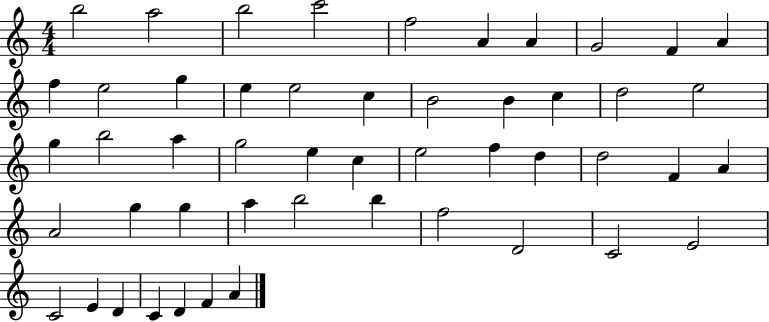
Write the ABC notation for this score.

X:1
T:
M:4/4
L:1/8
K:C
b4 a4 | b4 c'4 | f4 A2 A2 | G4 F2 A2 |
f2 e4 g2 | e2 e4 c2 | B4 B2 c2 | d4 e4 |
g2 b4 a2 | g4 e2 c2 | e4 f2 d2 | d4 F2 A2 |
A4 g2 g2 | a2 b4 b2 | f4 D4 | C4 E4 |
C4 E2 D2 | C2 D2 F2 A2 |]